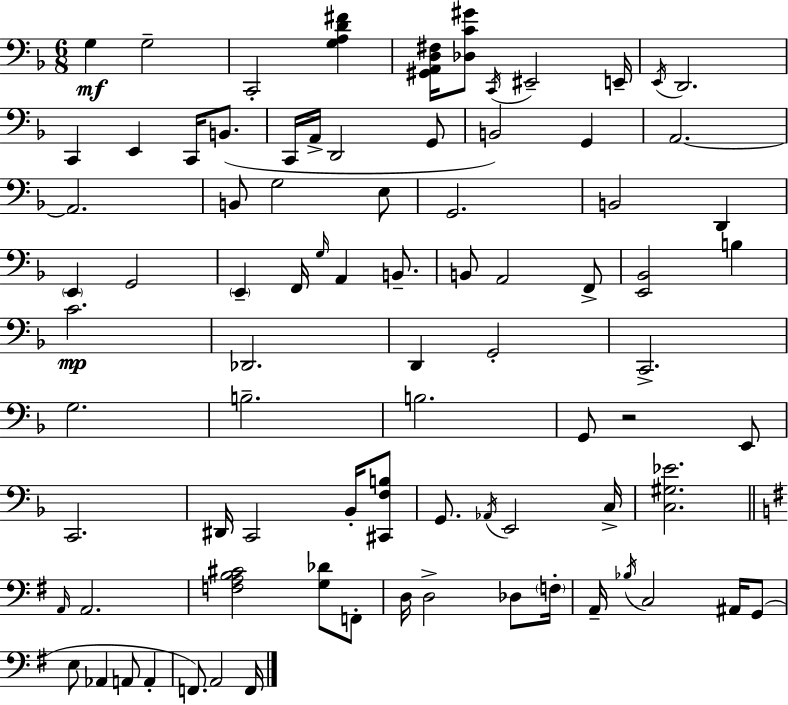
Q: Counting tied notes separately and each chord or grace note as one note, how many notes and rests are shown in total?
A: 83